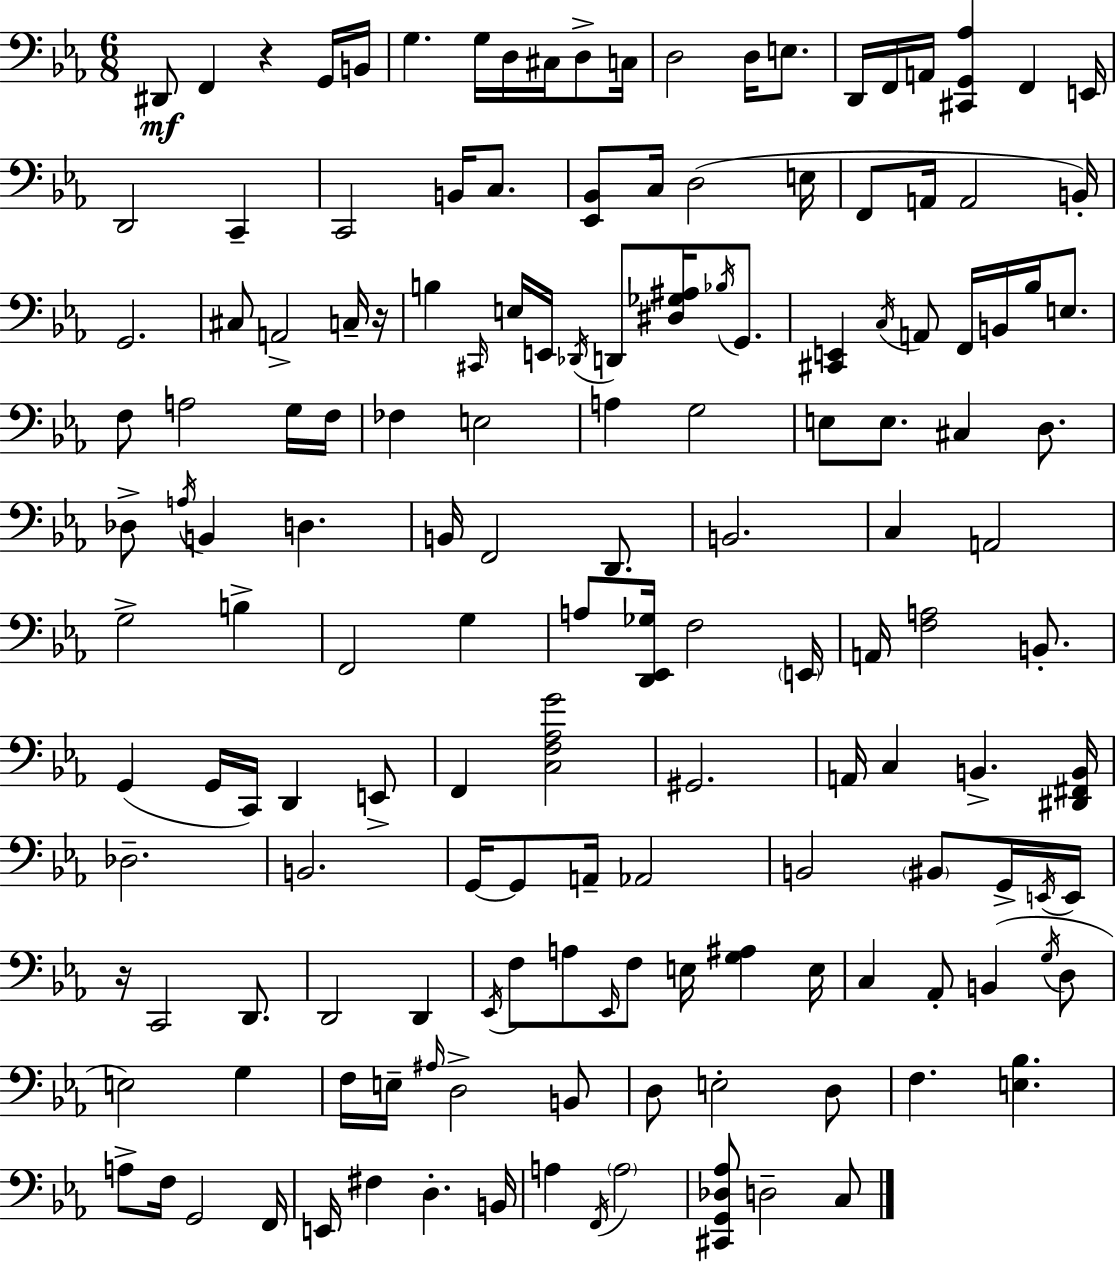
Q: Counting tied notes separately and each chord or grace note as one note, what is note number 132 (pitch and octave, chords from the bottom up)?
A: B2